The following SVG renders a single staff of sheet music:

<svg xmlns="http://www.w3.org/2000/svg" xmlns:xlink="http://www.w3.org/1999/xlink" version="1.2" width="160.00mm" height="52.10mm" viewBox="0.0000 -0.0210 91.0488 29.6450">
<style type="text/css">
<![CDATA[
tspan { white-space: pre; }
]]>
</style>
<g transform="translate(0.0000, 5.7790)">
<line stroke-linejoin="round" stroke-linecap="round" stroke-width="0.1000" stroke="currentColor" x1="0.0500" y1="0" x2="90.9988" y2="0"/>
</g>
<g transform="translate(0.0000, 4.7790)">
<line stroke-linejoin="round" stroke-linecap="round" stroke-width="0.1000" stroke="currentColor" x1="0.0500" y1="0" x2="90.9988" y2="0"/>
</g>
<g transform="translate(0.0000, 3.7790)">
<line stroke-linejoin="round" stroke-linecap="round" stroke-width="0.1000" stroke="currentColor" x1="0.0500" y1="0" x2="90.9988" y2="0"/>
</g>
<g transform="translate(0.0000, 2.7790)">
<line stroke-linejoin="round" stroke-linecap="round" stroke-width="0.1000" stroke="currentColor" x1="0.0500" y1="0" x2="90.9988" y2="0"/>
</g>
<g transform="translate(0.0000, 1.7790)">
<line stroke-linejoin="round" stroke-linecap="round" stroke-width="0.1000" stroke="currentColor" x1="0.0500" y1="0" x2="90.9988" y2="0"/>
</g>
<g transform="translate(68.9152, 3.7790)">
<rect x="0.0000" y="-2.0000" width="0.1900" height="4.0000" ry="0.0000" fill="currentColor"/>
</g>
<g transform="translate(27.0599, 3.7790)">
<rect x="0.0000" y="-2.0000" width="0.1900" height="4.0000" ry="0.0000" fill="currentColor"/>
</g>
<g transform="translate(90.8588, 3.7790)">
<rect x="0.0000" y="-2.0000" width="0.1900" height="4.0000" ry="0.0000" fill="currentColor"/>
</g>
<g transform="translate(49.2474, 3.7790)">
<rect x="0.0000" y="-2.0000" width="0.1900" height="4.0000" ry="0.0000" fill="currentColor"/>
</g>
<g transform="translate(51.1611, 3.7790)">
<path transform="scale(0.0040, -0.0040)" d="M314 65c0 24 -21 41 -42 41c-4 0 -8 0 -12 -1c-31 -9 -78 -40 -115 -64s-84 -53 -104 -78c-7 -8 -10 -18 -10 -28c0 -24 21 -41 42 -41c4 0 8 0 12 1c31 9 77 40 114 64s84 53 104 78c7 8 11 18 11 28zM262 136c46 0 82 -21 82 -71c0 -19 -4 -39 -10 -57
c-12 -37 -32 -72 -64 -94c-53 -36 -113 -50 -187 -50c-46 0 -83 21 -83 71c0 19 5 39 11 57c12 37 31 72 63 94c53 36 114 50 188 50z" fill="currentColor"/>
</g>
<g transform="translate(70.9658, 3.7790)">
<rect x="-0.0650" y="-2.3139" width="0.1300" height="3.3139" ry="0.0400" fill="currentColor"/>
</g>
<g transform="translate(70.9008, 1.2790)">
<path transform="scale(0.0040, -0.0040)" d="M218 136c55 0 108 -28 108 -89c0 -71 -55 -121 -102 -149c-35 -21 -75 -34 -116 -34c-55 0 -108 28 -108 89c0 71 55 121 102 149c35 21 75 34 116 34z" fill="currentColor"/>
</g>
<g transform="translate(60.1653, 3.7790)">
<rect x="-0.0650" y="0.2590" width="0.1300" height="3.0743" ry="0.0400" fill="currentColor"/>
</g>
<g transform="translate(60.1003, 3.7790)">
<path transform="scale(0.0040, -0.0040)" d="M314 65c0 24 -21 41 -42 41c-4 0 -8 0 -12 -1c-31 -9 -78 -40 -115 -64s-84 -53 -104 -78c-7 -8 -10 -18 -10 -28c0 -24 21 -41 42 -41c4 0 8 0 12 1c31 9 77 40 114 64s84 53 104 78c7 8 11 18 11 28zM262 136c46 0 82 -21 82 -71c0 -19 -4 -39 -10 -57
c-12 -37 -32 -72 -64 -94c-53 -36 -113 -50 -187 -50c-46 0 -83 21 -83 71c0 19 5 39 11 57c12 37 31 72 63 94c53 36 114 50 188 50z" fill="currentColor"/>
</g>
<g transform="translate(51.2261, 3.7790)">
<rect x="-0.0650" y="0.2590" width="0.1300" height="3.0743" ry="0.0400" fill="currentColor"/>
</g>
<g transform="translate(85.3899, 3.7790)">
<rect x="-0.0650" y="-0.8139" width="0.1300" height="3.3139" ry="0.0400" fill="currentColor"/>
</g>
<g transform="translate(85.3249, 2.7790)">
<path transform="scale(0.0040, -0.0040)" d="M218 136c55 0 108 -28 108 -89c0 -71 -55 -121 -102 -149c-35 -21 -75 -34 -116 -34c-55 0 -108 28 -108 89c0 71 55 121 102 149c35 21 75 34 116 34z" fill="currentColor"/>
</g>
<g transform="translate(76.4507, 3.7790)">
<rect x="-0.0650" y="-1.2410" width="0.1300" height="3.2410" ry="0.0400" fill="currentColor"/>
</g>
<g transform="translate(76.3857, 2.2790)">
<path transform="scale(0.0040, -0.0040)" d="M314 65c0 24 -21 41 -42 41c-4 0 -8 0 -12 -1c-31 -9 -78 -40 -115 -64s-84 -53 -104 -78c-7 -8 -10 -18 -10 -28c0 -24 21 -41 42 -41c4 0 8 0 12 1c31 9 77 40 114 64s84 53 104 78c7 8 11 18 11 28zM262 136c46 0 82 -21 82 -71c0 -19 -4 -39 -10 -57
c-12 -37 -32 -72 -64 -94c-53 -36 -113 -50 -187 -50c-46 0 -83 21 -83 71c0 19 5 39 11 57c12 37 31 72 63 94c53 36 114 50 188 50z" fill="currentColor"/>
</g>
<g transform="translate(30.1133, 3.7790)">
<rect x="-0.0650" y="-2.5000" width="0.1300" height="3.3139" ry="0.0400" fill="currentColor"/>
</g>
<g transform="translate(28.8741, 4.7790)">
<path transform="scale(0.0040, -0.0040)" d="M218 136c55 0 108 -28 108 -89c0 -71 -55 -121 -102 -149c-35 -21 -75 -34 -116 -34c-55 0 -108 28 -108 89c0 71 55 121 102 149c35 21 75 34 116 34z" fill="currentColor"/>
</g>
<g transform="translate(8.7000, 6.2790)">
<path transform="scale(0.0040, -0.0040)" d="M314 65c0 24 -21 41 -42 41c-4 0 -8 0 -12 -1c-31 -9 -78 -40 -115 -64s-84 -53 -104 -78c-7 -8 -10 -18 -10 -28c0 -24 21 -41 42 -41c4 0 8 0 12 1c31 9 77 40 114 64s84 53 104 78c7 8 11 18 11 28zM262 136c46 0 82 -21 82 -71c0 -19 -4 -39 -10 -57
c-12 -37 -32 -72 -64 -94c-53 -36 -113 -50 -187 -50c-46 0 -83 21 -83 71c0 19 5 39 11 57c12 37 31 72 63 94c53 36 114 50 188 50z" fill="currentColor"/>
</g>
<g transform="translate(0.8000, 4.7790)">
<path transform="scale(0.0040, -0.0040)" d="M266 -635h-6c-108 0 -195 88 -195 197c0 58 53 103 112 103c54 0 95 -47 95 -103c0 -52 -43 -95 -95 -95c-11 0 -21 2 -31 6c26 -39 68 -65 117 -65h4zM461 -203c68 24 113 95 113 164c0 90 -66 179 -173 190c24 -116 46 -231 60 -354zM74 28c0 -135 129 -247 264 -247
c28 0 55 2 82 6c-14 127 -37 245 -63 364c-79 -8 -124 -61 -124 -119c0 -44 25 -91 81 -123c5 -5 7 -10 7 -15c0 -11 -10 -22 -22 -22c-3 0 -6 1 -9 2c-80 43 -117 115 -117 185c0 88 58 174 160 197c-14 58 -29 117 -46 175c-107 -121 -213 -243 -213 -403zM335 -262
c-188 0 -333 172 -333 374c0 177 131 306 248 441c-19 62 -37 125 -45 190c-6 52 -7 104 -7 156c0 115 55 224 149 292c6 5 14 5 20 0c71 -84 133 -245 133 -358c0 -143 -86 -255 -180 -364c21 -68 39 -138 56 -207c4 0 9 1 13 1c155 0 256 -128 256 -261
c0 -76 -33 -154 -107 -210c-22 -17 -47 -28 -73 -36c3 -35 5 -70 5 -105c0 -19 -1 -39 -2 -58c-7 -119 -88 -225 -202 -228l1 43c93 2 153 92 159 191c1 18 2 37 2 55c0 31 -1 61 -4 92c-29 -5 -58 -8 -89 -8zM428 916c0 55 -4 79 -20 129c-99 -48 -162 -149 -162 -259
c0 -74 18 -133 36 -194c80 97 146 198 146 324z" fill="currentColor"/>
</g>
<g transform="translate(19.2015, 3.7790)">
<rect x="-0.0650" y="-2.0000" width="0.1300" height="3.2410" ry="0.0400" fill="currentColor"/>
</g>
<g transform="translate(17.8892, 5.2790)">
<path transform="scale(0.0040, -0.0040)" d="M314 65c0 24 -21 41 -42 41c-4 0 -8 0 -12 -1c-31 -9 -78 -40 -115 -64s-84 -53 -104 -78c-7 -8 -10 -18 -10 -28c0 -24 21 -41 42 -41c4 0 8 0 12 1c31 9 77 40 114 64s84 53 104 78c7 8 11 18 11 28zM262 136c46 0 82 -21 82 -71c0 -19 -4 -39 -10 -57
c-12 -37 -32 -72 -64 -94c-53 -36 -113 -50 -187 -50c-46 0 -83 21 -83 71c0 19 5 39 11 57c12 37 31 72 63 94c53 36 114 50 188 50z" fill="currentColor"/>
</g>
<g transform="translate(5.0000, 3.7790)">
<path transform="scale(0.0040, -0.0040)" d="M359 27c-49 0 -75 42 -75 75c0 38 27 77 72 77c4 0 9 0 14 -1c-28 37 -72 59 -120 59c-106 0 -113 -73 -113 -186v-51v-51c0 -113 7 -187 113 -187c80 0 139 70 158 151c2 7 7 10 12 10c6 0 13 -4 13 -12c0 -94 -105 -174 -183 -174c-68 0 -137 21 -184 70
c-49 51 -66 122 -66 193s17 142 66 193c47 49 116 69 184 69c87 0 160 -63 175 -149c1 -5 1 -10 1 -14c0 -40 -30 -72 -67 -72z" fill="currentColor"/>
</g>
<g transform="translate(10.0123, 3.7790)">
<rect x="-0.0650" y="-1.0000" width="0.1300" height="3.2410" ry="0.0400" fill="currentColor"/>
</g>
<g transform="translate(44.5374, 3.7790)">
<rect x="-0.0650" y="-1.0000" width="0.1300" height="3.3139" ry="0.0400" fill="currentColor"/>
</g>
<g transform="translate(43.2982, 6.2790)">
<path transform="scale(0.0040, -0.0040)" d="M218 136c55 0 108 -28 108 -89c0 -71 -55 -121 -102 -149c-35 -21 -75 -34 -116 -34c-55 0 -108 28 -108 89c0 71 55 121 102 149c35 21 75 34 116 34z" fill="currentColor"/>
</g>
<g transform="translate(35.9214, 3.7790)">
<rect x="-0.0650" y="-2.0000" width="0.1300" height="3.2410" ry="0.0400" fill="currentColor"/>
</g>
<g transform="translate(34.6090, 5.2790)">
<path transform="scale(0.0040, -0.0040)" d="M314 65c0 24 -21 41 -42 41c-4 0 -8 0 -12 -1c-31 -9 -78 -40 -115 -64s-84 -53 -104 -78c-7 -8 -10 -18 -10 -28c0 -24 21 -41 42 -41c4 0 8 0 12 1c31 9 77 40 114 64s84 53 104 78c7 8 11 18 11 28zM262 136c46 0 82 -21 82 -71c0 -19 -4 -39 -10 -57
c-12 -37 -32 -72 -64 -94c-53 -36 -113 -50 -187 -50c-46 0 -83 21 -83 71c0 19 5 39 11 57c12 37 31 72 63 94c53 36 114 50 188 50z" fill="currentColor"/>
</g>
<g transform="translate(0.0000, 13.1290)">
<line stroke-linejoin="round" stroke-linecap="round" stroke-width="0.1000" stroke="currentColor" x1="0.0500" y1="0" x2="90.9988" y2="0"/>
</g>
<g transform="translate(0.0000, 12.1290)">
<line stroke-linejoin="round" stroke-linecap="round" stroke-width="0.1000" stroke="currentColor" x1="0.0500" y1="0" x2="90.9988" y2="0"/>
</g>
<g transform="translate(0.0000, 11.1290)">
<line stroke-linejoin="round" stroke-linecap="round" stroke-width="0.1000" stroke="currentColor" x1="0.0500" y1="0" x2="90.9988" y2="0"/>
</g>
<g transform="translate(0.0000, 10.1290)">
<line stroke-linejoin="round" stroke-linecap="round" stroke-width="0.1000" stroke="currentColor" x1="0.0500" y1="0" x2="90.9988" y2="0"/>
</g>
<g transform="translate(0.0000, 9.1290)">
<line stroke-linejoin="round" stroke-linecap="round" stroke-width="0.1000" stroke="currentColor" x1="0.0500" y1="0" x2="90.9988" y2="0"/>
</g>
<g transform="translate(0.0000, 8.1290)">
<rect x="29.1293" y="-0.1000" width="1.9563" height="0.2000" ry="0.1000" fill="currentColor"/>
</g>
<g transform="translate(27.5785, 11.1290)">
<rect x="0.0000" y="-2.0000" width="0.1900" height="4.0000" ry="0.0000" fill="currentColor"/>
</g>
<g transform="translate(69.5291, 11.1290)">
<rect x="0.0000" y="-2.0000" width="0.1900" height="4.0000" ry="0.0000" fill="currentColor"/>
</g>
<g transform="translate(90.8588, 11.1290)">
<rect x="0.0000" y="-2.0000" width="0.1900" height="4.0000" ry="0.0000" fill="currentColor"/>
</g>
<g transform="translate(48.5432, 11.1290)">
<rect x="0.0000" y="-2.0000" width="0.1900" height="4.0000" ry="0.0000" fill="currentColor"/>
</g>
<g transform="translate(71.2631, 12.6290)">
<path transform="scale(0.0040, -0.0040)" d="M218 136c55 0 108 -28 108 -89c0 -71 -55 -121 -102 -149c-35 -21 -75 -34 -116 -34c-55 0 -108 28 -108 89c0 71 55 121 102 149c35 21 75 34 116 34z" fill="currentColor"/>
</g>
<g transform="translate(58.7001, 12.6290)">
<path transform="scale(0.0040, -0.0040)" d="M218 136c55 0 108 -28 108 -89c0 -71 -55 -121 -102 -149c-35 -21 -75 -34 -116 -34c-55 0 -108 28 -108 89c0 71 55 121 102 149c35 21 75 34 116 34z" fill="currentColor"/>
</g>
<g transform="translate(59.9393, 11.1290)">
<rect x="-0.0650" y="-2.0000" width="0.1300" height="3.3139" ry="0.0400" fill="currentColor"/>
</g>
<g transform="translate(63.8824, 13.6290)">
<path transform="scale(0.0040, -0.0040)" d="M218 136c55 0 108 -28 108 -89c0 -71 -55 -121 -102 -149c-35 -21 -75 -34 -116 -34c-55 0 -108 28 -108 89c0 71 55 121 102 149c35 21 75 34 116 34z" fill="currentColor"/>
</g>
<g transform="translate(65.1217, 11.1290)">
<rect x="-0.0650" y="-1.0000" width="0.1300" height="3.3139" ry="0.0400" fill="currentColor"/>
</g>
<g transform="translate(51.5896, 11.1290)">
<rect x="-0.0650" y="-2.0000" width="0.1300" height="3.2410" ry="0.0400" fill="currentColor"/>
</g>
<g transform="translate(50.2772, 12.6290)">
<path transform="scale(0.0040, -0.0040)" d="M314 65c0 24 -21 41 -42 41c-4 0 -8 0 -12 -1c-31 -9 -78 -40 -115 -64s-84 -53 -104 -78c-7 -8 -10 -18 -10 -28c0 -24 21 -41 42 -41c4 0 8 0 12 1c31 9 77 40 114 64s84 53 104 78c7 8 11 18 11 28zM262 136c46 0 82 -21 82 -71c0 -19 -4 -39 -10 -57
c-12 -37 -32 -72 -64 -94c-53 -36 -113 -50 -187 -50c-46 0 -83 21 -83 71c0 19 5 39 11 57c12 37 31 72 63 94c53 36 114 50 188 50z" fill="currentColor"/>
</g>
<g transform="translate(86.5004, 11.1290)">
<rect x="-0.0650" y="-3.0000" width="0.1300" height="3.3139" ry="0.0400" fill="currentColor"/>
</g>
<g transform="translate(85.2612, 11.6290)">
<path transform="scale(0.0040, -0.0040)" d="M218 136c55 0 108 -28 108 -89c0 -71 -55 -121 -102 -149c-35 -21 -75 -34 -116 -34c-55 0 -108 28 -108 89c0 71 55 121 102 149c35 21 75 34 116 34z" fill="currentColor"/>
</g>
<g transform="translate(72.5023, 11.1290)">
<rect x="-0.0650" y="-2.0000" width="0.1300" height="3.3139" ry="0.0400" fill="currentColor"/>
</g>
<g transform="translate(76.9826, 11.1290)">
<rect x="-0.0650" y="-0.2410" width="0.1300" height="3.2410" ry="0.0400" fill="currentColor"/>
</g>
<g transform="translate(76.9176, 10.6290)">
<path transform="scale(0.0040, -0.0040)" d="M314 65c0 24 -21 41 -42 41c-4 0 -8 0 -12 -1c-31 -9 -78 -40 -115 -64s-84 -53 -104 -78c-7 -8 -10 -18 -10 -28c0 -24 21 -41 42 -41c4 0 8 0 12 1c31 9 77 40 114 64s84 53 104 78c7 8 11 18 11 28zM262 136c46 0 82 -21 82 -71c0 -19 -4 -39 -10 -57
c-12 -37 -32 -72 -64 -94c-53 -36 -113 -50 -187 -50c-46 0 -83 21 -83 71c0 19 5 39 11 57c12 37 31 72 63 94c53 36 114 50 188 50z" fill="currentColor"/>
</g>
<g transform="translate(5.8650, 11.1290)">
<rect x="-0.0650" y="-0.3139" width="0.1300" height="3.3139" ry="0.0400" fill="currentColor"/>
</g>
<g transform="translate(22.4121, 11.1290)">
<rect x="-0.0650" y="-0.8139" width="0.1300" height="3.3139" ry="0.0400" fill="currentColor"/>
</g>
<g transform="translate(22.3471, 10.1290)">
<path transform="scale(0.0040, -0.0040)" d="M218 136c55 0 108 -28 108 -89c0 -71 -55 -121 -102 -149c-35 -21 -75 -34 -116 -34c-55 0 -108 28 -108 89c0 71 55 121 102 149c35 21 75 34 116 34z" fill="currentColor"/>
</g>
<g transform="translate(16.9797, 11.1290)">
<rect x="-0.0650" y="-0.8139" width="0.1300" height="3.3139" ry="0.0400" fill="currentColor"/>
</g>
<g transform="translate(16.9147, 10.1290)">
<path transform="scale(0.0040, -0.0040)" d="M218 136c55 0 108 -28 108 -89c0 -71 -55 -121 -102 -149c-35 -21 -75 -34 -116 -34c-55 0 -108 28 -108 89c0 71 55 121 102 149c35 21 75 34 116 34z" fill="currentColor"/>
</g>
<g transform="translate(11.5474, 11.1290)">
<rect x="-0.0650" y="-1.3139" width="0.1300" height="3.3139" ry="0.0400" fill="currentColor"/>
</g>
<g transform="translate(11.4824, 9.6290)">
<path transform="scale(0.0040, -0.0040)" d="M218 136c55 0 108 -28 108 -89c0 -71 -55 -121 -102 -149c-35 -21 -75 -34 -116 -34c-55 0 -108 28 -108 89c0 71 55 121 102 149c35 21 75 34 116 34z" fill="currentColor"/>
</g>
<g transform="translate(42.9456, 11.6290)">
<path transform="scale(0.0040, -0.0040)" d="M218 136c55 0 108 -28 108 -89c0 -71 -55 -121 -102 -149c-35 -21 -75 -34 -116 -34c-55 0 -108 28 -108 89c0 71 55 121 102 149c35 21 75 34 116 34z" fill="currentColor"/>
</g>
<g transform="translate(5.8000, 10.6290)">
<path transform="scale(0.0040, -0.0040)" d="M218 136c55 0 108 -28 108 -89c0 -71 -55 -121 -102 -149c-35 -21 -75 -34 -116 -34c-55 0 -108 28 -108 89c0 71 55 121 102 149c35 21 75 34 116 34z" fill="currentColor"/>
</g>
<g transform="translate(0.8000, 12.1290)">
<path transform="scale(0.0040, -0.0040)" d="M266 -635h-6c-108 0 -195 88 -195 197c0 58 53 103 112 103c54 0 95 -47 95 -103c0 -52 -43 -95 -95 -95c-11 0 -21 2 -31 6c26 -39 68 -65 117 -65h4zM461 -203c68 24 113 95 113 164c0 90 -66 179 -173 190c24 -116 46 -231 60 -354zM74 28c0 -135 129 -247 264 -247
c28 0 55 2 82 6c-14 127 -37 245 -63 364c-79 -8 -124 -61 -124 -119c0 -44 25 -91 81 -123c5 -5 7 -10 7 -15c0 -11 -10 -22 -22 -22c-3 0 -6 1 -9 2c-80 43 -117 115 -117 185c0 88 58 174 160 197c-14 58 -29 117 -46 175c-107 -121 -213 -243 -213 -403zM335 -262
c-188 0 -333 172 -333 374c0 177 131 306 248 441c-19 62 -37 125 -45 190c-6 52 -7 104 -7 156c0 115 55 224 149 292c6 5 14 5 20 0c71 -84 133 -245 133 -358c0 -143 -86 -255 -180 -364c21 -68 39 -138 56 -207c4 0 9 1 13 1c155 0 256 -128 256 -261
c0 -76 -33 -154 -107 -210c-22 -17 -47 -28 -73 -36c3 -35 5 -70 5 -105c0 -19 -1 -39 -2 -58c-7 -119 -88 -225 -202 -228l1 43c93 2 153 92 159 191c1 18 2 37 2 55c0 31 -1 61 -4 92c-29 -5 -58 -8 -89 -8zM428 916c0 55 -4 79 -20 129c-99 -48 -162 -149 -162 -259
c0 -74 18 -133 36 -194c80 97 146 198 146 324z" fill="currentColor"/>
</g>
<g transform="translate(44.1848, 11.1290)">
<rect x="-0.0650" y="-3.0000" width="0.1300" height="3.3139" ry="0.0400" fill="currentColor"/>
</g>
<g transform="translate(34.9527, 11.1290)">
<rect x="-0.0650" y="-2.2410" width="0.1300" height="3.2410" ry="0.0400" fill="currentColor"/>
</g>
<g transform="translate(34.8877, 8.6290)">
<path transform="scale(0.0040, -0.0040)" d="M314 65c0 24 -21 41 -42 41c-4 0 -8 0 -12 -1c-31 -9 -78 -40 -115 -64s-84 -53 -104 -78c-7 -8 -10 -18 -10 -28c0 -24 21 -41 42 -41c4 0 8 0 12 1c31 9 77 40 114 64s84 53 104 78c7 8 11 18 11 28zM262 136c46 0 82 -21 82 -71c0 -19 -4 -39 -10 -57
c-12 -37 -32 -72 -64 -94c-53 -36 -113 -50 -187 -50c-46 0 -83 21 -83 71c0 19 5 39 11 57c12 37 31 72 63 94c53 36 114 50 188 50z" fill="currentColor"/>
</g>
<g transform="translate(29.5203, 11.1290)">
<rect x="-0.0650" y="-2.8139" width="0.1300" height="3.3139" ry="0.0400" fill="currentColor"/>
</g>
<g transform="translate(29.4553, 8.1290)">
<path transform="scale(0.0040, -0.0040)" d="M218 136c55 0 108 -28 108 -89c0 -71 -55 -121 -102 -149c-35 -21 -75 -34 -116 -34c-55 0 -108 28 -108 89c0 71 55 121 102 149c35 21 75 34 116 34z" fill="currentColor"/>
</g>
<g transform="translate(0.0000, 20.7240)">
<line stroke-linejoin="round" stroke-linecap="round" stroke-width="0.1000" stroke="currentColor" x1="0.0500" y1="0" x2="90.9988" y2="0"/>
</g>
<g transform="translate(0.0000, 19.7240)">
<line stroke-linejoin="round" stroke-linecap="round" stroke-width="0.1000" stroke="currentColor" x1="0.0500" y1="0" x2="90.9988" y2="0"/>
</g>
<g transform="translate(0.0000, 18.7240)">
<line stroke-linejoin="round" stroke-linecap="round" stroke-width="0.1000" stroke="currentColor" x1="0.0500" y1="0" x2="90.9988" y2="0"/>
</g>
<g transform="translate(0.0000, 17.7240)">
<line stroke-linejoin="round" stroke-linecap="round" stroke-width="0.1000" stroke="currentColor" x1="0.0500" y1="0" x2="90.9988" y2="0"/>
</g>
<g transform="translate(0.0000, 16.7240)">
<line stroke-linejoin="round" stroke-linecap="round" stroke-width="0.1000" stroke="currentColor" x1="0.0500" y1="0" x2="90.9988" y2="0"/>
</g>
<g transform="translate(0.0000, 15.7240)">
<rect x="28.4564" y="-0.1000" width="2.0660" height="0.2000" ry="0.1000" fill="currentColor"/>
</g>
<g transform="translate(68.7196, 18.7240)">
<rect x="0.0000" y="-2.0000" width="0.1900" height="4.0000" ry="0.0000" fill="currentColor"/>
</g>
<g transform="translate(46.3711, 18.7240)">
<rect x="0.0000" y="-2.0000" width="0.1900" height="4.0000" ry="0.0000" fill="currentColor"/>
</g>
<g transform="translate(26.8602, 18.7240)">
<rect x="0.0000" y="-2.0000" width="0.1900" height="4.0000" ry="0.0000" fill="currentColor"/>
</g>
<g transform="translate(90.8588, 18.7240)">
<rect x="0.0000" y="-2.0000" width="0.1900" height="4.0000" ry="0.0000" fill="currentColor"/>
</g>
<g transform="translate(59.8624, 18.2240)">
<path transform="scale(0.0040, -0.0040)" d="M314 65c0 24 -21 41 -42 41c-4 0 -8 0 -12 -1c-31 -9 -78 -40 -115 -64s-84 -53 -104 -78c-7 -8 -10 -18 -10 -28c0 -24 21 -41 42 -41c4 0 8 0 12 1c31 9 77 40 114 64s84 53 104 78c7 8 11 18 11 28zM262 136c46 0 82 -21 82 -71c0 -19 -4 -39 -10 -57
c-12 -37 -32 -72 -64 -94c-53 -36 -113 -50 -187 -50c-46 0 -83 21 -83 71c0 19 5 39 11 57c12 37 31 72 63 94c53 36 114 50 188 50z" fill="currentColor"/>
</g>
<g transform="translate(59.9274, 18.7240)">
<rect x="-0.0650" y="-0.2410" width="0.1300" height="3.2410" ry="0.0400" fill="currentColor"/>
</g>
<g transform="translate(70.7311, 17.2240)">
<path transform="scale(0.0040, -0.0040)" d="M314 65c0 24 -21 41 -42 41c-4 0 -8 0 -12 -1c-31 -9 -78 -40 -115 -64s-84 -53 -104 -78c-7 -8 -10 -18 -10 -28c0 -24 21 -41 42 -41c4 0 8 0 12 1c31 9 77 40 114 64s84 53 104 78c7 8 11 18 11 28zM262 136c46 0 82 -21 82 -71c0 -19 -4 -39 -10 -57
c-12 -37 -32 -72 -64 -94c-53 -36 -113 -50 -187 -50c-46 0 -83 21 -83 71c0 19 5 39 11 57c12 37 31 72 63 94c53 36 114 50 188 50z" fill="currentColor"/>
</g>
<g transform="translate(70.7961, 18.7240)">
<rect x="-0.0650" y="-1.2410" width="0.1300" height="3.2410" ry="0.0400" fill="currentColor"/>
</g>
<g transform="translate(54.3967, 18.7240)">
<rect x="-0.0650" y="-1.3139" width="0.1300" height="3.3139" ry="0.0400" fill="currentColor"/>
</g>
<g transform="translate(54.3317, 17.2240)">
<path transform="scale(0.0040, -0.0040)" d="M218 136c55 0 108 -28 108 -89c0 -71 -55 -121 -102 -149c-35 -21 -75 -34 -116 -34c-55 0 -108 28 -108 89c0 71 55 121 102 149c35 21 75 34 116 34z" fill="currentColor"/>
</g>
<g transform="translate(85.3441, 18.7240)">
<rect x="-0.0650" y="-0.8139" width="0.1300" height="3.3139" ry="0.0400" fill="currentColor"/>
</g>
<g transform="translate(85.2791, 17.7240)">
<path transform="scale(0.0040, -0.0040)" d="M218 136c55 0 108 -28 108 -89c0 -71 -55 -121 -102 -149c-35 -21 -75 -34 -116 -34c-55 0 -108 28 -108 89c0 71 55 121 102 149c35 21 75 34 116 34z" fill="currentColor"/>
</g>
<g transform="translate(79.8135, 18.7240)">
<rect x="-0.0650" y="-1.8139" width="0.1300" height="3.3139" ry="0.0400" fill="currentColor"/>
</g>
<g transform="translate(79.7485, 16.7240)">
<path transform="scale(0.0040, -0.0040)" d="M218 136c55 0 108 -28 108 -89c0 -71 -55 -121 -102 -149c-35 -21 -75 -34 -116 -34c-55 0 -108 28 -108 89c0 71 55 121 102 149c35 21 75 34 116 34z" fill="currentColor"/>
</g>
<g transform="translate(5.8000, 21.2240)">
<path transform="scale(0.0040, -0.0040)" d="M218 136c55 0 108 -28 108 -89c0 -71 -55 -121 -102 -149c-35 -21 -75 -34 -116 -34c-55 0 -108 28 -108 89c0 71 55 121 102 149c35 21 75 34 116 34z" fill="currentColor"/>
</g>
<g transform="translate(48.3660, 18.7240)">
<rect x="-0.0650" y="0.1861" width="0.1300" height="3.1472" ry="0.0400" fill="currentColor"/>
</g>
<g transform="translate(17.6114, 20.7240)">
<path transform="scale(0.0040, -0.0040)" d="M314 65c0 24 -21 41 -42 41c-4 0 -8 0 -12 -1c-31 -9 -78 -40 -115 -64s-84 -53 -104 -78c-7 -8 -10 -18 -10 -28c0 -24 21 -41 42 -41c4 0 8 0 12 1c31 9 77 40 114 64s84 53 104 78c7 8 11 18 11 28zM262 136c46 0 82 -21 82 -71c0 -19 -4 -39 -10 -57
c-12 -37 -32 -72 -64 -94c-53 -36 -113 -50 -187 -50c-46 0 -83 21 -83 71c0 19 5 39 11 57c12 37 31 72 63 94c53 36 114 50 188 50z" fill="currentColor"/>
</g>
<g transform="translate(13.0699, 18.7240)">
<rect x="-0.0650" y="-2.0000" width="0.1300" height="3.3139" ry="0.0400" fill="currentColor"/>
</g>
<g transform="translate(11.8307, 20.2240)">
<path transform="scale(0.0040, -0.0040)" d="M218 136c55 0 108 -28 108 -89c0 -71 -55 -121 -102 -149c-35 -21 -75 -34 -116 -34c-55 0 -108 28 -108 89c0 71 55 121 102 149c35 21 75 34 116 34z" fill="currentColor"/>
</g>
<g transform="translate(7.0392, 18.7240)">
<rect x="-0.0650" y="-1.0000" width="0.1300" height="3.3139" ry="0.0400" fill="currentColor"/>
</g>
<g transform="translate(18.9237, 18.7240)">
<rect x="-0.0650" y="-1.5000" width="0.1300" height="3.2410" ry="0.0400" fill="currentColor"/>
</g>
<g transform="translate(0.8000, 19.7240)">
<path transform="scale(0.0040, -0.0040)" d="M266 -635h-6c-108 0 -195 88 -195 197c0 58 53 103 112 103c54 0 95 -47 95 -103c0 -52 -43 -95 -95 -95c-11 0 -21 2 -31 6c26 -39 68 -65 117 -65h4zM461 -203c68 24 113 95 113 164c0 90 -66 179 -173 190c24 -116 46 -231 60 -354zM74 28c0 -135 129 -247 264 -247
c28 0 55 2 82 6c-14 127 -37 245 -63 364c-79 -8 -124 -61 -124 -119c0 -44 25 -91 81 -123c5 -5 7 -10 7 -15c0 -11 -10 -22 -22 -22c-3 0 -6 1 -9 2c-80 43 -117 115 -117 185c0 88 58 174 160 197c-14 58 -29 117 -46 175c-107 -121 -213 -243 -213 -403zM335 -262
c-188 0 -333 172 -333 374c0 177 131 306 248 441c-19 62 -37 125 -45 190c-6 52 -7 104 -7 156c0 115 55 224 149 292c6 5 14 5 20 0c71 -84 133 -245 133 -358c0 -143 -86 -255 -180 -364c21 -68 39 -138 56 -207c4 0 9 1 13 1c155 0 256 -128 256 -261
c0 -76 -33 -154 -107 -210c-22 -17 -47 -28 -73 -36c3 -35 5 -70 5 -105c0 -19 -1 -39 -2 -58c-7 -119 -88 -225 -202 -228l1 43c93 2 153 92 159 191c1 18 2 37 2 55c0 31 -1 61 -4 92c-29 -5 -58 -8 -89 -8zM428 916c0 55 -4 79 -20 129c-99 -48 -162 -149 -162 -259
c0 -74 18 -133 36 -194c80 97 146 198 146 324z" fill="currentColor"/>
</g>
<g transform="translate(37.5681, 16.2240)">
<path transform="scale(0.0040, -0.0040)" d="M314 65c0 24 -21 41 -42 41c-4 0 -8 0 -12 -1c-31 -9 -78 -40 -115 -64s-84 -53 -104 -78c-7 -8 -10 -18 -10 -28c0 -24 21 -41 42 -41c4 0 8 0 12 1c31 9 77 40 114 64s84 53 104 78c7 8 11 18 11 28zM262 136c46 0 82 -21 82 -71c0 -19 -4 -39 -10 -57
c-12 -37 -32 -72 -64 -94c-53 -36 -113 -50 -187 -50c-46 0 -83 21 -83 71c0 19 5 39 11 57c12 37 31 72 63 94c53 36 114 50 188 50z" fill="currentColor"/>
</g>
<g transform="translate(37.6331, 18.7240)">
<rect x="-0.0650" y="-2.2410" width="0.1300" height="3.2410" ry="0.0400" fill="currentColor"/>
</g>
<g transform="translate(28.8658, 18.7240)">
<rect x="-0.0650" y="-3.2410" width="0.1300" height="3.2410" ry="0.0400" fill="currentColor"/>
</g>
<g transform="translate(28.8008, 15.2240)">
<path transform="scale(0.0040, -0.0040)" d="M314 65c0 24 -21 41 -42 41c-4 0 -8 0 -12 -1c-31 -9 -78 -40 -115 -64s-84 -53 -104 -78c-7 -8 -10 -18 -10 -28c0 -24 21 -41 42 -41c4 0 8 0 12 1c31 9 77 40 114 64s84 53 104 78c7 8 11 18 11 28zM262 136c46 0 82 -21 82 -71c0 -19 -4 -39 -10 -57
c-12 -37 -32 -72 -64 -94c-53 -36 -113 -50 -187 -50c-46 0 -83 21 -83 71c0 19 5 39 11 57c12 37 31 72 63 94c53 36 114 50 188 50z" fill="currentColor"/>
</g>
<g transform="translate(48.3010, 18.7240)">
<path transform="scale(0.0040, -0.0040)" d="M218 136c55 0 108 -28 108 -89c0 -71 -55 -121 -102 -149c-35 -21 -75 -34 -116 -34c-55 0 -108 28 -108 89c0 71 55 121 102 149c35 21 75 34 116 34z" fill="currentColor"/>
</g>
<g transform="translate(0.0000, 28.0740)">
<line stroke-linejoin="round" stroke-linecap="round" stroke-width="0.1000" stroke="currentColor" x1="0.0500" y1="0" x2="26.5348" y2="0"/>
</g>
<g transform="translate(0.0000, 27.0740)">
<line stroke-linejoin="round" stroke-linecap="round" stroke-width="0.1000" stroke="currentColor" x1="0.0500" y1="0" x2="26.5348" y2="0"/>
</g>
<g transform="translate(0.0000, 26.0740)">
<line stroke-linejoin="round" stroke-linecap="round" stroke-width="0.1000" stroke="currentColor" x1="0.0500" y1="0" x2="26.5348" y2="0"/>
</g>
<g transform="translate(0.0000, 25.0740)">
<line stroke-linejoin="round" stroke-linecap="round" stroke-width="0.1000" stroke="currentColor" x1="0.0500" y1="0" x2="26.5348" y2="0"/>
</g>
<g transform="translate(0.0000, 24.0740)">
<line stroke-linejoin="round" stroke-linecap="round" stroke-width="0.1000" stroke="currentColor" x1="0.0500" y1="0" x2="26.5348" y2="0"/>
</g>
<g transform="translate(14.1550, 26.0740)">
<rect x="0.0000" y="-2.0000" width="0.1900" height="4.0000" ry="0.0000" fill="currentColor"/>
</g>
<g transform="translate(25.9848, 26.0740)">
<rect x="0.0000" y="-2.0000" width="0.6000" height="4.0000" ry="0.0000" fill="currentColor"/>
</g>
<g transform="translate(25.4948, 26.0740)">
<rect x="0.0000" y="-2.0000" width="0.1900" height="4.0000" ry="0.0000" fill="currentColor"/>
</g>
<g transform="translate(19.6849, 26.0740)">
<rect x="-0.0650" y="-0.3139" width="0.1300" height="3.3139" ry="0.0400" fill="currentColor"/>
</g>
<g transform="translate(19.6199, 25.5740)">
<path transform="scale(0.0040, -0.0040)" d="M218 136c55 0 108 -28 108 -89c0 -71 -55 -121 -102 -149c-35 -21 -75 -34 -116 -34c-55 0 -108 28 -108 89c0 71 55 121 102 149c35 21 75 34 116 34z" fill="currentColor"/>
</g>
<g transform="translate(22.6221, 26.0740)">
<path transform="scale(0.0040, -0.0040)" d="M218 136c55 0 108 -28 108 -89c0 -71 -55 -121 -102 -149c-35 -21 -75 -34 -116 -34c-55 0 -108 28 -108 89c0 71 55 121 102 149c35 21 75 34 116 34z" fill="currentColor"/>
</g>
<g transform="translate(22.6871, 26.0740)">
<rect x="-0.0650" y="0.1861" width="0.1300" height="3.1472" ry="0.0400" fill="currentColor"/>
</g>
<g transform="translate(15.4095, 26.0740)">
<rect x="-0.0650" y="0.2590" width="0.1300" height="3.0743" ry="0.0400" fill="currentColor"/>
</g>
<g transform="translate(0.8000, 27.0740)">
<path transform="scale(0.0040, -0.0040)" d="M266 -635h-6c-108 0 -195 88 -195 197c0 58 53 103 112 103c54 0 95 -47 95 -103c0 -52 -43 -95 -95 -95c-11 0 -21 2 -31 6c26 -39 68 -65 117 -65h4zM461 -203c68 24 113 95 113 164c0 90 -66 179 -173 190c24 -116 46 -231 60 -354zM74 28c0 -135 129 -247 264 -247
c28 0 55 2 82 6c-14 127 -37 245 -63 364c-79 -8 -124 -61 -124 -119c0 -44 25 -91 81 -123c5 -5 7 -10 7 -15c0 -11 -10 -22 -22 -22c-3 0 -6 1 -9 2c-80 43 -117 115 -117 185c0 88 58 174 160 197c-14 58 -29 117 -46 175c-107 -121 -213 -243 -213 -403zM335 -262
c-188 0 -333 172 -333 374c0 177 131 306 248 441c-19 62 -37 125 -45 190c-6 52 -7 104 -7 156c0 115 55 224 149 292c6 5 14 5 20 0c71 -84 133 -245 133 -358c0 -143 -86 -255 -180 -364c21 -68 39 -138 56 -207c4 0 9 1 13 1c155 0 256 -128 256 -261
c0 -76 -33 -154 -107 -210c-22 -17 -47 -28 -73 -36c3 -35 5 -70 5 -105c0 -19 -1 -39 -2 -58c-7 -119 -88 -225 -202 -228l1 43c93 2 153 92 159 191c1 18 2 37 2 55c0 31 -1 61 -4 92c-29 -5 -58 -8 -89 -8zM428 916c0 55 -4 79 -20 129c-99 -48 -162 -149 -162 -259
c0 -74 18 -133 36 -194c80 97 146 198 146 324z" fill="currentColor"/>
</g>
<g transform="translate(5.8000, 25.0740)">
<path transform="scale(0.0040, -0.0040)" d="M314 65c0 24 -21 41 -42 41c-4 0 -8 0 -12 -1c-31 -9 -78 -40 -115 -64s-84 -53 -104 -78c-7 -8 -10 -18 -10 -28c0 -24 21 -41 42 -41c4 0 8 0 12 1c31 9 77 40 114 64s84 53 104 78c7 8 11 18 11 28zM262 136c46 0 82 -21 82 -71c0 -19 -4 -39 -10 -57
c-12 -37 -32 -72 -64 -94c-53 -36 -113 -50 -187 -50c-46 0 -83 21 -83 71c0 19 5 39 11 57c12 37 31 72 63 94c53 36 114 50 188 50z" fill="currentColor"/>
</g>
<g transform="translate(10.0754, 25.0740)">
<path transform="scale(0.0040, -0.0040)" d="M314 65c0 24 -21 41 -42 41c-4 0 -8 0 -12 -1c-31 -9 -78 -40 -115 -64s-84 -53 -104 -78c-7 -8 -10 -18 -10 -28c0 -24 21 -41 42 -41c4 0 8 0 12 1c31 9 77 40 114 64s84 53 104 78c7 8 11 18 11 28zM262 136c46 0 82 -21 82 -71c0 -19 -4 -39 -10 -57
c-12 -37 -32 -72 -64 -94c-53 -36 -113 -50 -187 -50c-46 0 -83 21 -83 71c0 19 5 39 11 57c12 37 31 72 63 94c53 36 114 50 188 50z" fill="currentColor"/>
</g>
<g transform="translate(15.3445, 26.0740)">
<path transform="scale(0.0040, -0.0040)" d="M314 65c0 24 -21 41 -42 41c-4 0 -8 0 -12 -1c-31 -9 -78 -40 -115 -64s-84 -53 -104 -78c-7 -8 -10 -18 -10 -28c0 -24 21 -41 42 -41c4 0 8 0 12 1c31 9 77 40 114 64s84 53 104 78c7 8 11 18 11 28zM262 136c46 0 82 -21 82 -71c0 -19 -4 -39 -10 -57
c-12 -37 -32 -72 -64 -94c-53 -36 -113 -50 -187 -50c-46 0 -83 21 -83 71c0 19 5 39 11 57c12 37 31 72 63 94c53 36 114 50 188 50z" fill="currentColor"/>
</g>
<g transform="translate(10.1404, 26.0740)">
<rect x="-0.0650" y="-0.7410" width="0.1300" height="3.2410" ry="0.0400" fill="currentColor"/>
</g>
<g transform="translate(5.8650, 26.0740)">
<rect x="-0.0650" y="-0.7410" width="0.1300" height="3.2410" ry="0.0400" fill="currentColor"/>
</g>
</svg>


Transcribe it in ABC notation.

X:1
T:
M:C
L:1/8
K:C
D4 F4 | G2 F4 D2 | B4 B4 | g2 e4 d2 |
c2 e2 d2 d2 | a2 g4 A2 | F4 F2 D2 | F2 c4 A2 |
D2 F2 E4 | b4 g4 | B2 e2 c4 | e4 f2 d2 |
d4 d4 | B4 c2 B2 |]